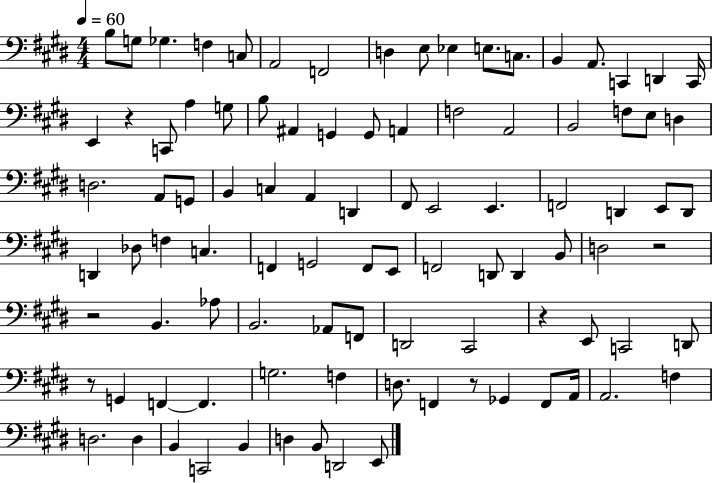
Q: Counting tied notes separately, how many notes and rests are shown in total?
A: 96